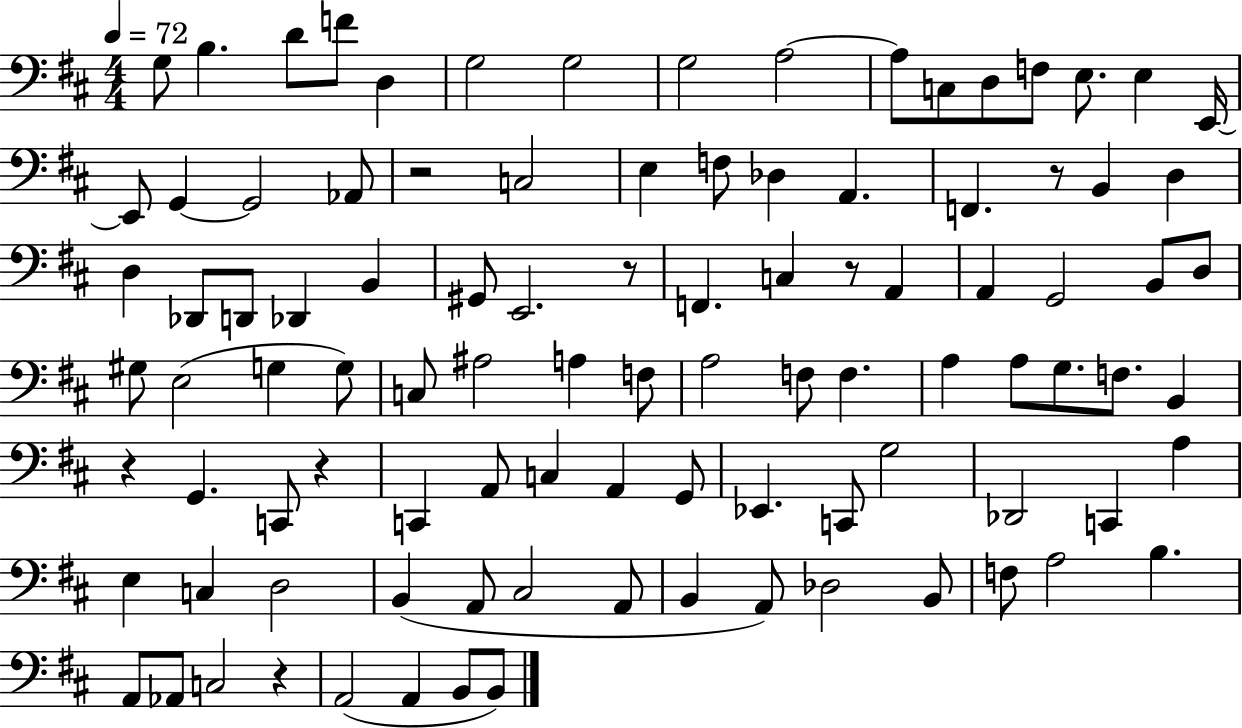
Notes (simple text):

G3/e B3/q. D4/e F4/e D3/q G3/h G3/h G3/h A3/h A3/e C3/e D3/e F3/e E3/e. E3/q E2/s E2/e G2/q G2/h Ab2/e R/h C3/h E3/q F3/e Db3/q A2/q. F2/q. R/e B2/q D3/q D3/q Db2/e D2/e Db2/q B2/q G#2/e E2/h. R/e F2/q. C3/q R/e A2/q A2/q G2/h B2/e D3/e G#3/e E3/h G3/q G3/e C3/e A#3/h A3/q F3/e A3/h F3/e F3/q. A3/q A3/e G3/e. F3/e. B2/q R/q G2/q. C2/e R/q C2/q A2/e C3/q A2/q G2/e Eb2/q. C2/e G3/h Db2/h C2/q A3/q E3/q C3/q D3/h B2/q A2/e C#3/h A2/e B2/q A2/e Db3/h B2/e F3/e A3/h B3/q. A2/e Ab2/e C3/h R/q A2/h A2/q B2/e B2/e